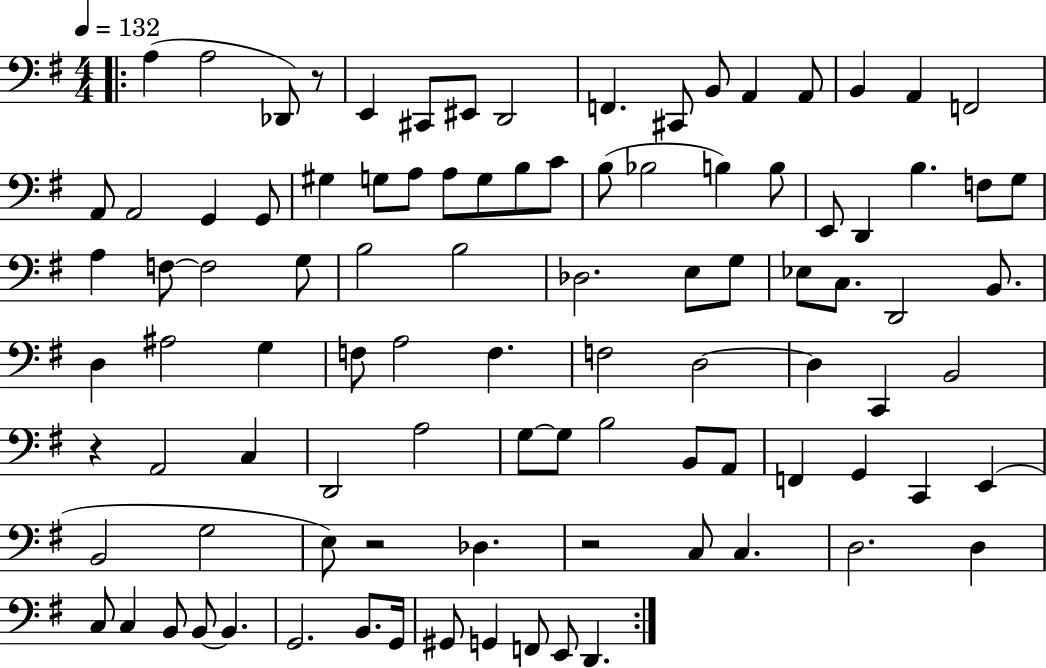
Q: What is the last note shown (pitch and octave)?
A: D2